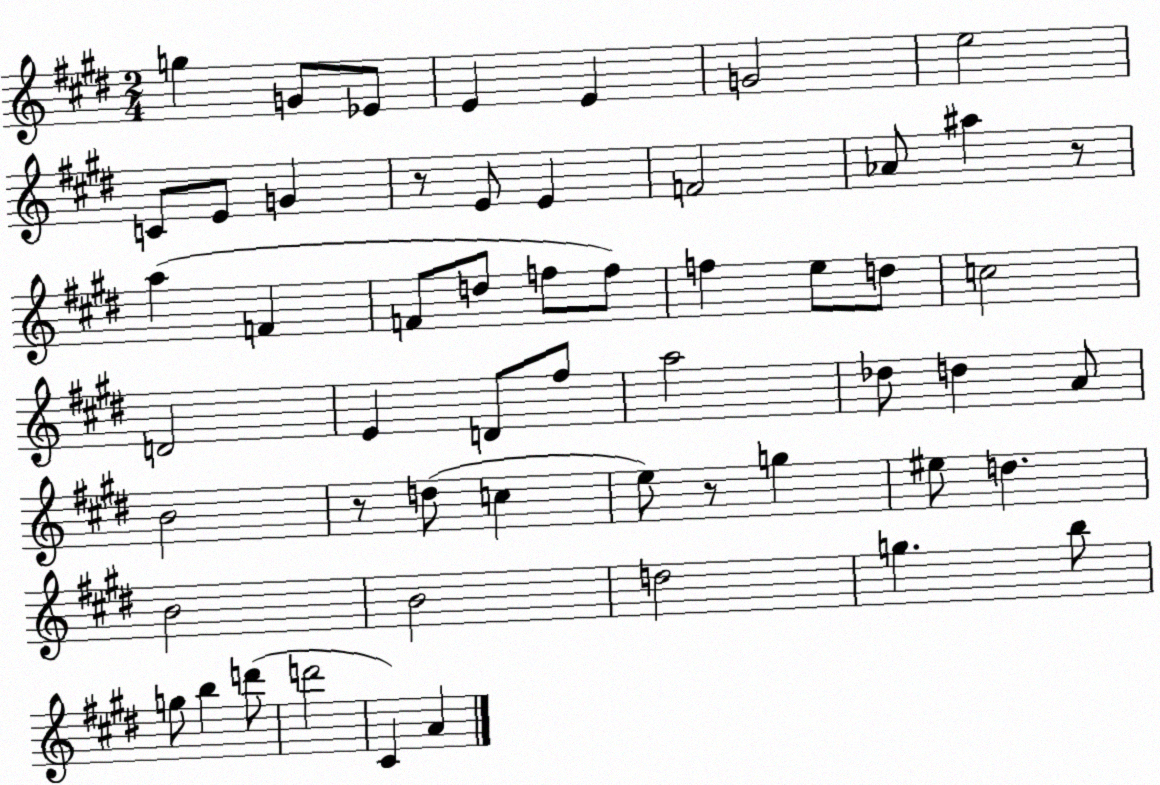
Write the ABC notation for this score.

X:1
T:
M:2/4
L:1/8
K:E
=g2 =G _E | E2 E2 | =G4 | e4 |
=C E =G2 | z E E2 | =F4 | _A ^a2 z |
(a2 =F2 | =F =d =f =f) | =f2 e =d | =c4 |
=D4 | E2 =D f | a4 | _d =d2 A |
B4 | z (=d =c2 | e) z =g2 | ^e =d3 |
B4 | B4 | =d4 | =g3 b |
=g b2 (=d' | =d'4 | C2) A2 |]